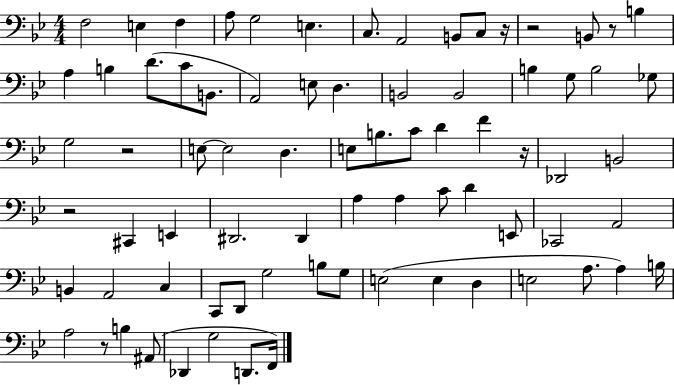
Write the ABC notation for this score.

X:1
T:
M:4/4
L:1/8
K:Bb clef=bass
F,4 =E,2 F,2 | A, G,4 =E,3 | C,3/2 A,,4 =B,, C, z/2 | z4 =B,, z =B,2 |
A,2 =B,2 (D3/2 C =B,,3/2 | A,,4) =E, D,3 | =B,,4 =B,,4 | =B,2 G, =B,4 _G, |
G,4 z4 | =E,- =E,4 D,3 | =E, =B,3/2 C D2 F2 z/2 | _D,,4 =B,,4 |
z4 ^C,,2 =E,,2 | ^D,,6 ^D,,2 | A,2 A,2 C D2 =E,, | _C,,4 A,,4 |
=B,,2 A,,4 C,2 | C,, D,, G,4 =B, G, | (=E,4 =E,2 D,2 | =E,4 A,3/2 A,2) =B,/2 |
A,4 z =B,2 (^A,, | _D,,2 G,4 =D,,3/2 F,,/2) |]